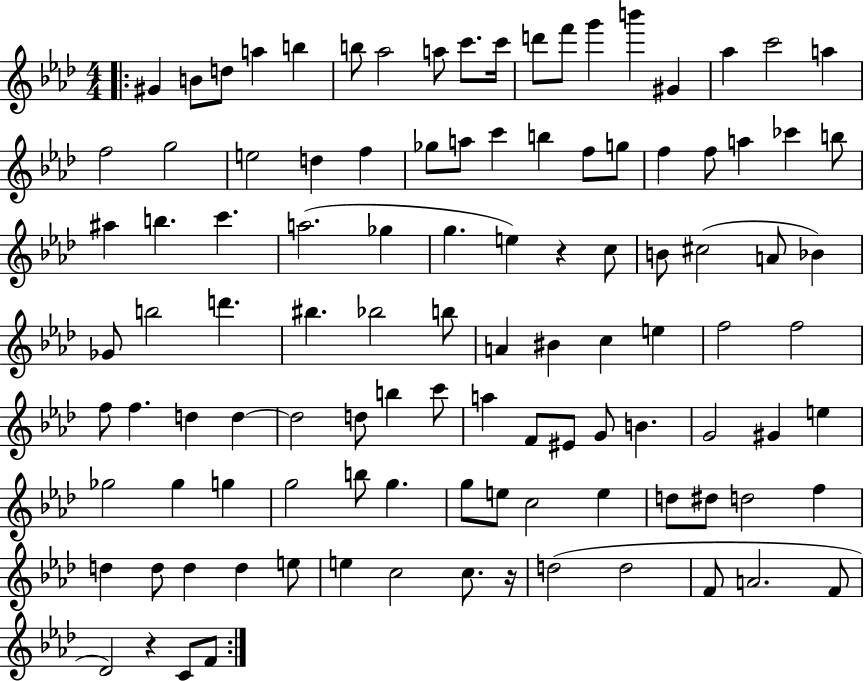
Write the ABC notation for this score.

X:1
T:
M:4/4
L:1/8
K:Ab
|: ^G2 =B =d =a2 =b2 | =b a4 =a c'3/2 c'/2 | =d' f' g'2 =b'2 ^G2 | a2 c'4 =a2 |
f4 g4 | =e4 =d2 f2 | _g =a c'2 =b2 f =g | f2 f =a2 _c'2 =b |
^a2 =b3 c'3 | (=a6 _g2 | g3 =e2) z2 c | =B (^c4 =A _B2) |
_G =b4 =d'3 | ^b3 _b4 =b | =A2 ^B2 c2 =e2 | f4 f4 |
f f3 =d2 =d2- | =d4 =d =b2 c' | =a2 F ^E G =B3 | G4 ^G2 =e2 |
_g4 _g2 =g2 | g4 =b g3 | g =e c4 =e2 | =d ^d =d4 f2 |
=d2 =d =d2 =d2 =e | =e2 c4 c3/2 z/2 | (=d4 =d4 | F =A6 F |
D4) z2 C F :|